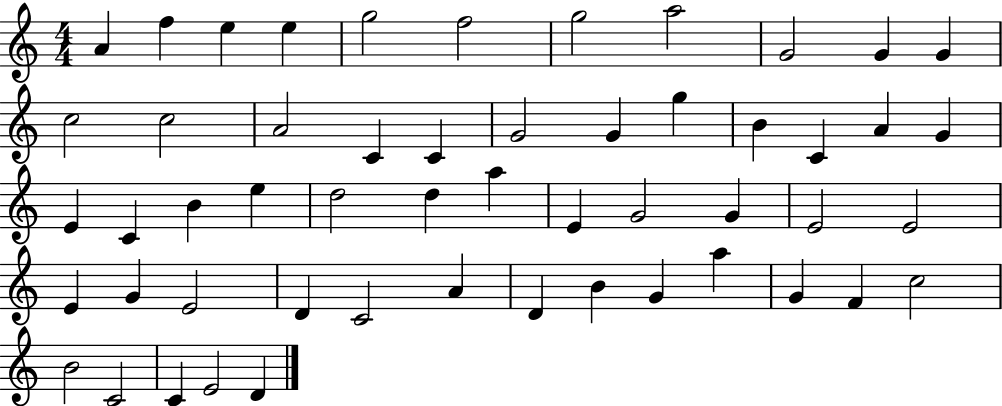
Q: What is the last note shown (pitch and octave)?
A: D4